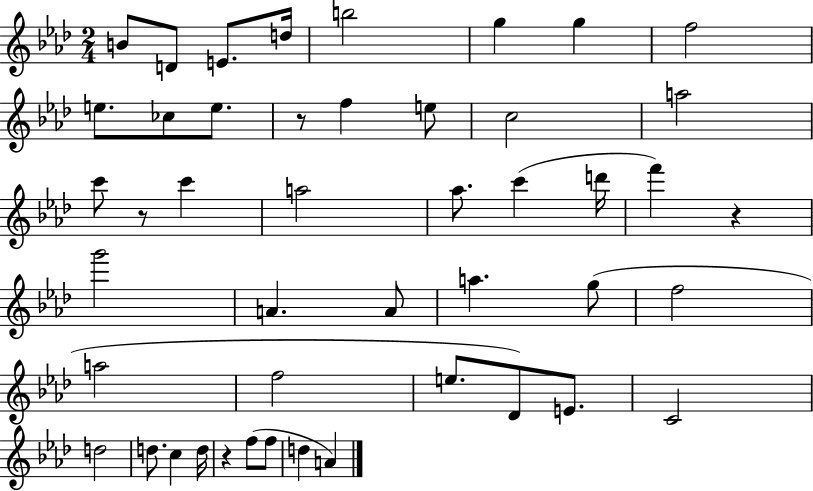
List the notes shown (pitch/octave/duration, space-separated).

B4/e D4/e E4/e. D5/s B5/h G5/q G5/q F5/h E5/e. Cb5/e E5/e. R/e F5/q E5/e C5/h A5/h C6/e R/e C6/q A5/h Ab5/e. C6/q D6/s F6/q R/q G6/h A4/q. A4/e A5/q. G5/e F5/h A5/h F5/h E5/e. Db4/e E4/e. C4/h D5/h D5/e. C5/q D5/s R/q F5/e F5/e D5/q A4/q